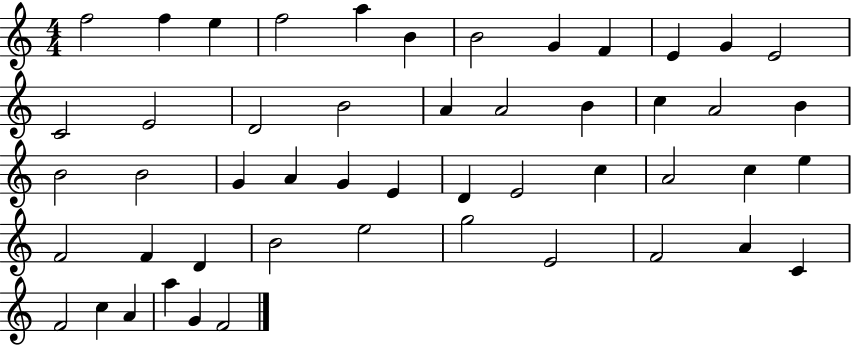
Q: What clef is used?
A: treble